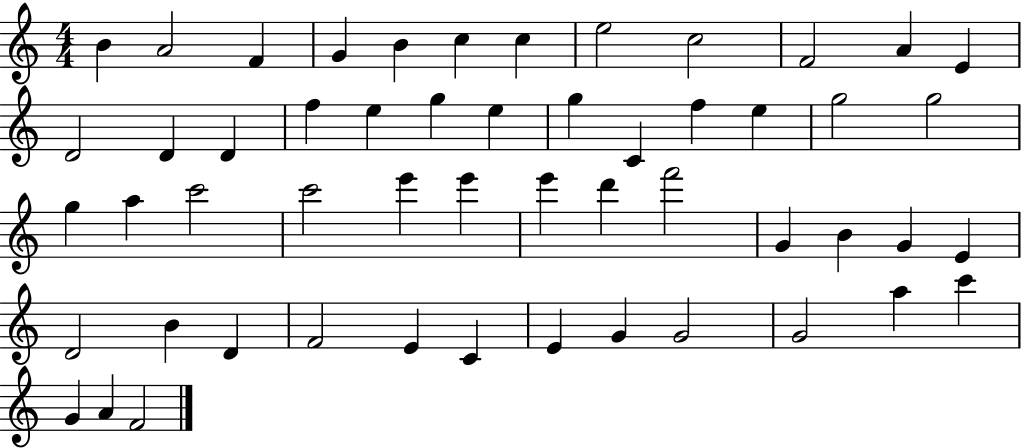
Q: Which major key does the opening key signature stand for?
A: C major